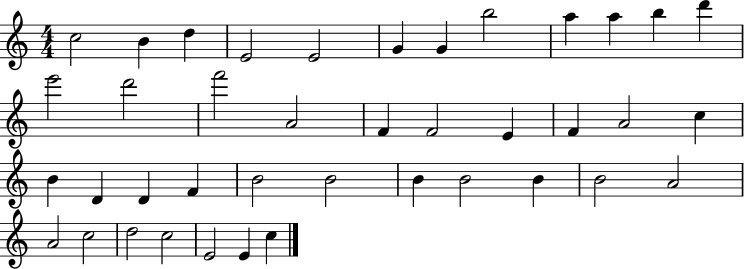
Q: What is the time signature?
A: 4/4